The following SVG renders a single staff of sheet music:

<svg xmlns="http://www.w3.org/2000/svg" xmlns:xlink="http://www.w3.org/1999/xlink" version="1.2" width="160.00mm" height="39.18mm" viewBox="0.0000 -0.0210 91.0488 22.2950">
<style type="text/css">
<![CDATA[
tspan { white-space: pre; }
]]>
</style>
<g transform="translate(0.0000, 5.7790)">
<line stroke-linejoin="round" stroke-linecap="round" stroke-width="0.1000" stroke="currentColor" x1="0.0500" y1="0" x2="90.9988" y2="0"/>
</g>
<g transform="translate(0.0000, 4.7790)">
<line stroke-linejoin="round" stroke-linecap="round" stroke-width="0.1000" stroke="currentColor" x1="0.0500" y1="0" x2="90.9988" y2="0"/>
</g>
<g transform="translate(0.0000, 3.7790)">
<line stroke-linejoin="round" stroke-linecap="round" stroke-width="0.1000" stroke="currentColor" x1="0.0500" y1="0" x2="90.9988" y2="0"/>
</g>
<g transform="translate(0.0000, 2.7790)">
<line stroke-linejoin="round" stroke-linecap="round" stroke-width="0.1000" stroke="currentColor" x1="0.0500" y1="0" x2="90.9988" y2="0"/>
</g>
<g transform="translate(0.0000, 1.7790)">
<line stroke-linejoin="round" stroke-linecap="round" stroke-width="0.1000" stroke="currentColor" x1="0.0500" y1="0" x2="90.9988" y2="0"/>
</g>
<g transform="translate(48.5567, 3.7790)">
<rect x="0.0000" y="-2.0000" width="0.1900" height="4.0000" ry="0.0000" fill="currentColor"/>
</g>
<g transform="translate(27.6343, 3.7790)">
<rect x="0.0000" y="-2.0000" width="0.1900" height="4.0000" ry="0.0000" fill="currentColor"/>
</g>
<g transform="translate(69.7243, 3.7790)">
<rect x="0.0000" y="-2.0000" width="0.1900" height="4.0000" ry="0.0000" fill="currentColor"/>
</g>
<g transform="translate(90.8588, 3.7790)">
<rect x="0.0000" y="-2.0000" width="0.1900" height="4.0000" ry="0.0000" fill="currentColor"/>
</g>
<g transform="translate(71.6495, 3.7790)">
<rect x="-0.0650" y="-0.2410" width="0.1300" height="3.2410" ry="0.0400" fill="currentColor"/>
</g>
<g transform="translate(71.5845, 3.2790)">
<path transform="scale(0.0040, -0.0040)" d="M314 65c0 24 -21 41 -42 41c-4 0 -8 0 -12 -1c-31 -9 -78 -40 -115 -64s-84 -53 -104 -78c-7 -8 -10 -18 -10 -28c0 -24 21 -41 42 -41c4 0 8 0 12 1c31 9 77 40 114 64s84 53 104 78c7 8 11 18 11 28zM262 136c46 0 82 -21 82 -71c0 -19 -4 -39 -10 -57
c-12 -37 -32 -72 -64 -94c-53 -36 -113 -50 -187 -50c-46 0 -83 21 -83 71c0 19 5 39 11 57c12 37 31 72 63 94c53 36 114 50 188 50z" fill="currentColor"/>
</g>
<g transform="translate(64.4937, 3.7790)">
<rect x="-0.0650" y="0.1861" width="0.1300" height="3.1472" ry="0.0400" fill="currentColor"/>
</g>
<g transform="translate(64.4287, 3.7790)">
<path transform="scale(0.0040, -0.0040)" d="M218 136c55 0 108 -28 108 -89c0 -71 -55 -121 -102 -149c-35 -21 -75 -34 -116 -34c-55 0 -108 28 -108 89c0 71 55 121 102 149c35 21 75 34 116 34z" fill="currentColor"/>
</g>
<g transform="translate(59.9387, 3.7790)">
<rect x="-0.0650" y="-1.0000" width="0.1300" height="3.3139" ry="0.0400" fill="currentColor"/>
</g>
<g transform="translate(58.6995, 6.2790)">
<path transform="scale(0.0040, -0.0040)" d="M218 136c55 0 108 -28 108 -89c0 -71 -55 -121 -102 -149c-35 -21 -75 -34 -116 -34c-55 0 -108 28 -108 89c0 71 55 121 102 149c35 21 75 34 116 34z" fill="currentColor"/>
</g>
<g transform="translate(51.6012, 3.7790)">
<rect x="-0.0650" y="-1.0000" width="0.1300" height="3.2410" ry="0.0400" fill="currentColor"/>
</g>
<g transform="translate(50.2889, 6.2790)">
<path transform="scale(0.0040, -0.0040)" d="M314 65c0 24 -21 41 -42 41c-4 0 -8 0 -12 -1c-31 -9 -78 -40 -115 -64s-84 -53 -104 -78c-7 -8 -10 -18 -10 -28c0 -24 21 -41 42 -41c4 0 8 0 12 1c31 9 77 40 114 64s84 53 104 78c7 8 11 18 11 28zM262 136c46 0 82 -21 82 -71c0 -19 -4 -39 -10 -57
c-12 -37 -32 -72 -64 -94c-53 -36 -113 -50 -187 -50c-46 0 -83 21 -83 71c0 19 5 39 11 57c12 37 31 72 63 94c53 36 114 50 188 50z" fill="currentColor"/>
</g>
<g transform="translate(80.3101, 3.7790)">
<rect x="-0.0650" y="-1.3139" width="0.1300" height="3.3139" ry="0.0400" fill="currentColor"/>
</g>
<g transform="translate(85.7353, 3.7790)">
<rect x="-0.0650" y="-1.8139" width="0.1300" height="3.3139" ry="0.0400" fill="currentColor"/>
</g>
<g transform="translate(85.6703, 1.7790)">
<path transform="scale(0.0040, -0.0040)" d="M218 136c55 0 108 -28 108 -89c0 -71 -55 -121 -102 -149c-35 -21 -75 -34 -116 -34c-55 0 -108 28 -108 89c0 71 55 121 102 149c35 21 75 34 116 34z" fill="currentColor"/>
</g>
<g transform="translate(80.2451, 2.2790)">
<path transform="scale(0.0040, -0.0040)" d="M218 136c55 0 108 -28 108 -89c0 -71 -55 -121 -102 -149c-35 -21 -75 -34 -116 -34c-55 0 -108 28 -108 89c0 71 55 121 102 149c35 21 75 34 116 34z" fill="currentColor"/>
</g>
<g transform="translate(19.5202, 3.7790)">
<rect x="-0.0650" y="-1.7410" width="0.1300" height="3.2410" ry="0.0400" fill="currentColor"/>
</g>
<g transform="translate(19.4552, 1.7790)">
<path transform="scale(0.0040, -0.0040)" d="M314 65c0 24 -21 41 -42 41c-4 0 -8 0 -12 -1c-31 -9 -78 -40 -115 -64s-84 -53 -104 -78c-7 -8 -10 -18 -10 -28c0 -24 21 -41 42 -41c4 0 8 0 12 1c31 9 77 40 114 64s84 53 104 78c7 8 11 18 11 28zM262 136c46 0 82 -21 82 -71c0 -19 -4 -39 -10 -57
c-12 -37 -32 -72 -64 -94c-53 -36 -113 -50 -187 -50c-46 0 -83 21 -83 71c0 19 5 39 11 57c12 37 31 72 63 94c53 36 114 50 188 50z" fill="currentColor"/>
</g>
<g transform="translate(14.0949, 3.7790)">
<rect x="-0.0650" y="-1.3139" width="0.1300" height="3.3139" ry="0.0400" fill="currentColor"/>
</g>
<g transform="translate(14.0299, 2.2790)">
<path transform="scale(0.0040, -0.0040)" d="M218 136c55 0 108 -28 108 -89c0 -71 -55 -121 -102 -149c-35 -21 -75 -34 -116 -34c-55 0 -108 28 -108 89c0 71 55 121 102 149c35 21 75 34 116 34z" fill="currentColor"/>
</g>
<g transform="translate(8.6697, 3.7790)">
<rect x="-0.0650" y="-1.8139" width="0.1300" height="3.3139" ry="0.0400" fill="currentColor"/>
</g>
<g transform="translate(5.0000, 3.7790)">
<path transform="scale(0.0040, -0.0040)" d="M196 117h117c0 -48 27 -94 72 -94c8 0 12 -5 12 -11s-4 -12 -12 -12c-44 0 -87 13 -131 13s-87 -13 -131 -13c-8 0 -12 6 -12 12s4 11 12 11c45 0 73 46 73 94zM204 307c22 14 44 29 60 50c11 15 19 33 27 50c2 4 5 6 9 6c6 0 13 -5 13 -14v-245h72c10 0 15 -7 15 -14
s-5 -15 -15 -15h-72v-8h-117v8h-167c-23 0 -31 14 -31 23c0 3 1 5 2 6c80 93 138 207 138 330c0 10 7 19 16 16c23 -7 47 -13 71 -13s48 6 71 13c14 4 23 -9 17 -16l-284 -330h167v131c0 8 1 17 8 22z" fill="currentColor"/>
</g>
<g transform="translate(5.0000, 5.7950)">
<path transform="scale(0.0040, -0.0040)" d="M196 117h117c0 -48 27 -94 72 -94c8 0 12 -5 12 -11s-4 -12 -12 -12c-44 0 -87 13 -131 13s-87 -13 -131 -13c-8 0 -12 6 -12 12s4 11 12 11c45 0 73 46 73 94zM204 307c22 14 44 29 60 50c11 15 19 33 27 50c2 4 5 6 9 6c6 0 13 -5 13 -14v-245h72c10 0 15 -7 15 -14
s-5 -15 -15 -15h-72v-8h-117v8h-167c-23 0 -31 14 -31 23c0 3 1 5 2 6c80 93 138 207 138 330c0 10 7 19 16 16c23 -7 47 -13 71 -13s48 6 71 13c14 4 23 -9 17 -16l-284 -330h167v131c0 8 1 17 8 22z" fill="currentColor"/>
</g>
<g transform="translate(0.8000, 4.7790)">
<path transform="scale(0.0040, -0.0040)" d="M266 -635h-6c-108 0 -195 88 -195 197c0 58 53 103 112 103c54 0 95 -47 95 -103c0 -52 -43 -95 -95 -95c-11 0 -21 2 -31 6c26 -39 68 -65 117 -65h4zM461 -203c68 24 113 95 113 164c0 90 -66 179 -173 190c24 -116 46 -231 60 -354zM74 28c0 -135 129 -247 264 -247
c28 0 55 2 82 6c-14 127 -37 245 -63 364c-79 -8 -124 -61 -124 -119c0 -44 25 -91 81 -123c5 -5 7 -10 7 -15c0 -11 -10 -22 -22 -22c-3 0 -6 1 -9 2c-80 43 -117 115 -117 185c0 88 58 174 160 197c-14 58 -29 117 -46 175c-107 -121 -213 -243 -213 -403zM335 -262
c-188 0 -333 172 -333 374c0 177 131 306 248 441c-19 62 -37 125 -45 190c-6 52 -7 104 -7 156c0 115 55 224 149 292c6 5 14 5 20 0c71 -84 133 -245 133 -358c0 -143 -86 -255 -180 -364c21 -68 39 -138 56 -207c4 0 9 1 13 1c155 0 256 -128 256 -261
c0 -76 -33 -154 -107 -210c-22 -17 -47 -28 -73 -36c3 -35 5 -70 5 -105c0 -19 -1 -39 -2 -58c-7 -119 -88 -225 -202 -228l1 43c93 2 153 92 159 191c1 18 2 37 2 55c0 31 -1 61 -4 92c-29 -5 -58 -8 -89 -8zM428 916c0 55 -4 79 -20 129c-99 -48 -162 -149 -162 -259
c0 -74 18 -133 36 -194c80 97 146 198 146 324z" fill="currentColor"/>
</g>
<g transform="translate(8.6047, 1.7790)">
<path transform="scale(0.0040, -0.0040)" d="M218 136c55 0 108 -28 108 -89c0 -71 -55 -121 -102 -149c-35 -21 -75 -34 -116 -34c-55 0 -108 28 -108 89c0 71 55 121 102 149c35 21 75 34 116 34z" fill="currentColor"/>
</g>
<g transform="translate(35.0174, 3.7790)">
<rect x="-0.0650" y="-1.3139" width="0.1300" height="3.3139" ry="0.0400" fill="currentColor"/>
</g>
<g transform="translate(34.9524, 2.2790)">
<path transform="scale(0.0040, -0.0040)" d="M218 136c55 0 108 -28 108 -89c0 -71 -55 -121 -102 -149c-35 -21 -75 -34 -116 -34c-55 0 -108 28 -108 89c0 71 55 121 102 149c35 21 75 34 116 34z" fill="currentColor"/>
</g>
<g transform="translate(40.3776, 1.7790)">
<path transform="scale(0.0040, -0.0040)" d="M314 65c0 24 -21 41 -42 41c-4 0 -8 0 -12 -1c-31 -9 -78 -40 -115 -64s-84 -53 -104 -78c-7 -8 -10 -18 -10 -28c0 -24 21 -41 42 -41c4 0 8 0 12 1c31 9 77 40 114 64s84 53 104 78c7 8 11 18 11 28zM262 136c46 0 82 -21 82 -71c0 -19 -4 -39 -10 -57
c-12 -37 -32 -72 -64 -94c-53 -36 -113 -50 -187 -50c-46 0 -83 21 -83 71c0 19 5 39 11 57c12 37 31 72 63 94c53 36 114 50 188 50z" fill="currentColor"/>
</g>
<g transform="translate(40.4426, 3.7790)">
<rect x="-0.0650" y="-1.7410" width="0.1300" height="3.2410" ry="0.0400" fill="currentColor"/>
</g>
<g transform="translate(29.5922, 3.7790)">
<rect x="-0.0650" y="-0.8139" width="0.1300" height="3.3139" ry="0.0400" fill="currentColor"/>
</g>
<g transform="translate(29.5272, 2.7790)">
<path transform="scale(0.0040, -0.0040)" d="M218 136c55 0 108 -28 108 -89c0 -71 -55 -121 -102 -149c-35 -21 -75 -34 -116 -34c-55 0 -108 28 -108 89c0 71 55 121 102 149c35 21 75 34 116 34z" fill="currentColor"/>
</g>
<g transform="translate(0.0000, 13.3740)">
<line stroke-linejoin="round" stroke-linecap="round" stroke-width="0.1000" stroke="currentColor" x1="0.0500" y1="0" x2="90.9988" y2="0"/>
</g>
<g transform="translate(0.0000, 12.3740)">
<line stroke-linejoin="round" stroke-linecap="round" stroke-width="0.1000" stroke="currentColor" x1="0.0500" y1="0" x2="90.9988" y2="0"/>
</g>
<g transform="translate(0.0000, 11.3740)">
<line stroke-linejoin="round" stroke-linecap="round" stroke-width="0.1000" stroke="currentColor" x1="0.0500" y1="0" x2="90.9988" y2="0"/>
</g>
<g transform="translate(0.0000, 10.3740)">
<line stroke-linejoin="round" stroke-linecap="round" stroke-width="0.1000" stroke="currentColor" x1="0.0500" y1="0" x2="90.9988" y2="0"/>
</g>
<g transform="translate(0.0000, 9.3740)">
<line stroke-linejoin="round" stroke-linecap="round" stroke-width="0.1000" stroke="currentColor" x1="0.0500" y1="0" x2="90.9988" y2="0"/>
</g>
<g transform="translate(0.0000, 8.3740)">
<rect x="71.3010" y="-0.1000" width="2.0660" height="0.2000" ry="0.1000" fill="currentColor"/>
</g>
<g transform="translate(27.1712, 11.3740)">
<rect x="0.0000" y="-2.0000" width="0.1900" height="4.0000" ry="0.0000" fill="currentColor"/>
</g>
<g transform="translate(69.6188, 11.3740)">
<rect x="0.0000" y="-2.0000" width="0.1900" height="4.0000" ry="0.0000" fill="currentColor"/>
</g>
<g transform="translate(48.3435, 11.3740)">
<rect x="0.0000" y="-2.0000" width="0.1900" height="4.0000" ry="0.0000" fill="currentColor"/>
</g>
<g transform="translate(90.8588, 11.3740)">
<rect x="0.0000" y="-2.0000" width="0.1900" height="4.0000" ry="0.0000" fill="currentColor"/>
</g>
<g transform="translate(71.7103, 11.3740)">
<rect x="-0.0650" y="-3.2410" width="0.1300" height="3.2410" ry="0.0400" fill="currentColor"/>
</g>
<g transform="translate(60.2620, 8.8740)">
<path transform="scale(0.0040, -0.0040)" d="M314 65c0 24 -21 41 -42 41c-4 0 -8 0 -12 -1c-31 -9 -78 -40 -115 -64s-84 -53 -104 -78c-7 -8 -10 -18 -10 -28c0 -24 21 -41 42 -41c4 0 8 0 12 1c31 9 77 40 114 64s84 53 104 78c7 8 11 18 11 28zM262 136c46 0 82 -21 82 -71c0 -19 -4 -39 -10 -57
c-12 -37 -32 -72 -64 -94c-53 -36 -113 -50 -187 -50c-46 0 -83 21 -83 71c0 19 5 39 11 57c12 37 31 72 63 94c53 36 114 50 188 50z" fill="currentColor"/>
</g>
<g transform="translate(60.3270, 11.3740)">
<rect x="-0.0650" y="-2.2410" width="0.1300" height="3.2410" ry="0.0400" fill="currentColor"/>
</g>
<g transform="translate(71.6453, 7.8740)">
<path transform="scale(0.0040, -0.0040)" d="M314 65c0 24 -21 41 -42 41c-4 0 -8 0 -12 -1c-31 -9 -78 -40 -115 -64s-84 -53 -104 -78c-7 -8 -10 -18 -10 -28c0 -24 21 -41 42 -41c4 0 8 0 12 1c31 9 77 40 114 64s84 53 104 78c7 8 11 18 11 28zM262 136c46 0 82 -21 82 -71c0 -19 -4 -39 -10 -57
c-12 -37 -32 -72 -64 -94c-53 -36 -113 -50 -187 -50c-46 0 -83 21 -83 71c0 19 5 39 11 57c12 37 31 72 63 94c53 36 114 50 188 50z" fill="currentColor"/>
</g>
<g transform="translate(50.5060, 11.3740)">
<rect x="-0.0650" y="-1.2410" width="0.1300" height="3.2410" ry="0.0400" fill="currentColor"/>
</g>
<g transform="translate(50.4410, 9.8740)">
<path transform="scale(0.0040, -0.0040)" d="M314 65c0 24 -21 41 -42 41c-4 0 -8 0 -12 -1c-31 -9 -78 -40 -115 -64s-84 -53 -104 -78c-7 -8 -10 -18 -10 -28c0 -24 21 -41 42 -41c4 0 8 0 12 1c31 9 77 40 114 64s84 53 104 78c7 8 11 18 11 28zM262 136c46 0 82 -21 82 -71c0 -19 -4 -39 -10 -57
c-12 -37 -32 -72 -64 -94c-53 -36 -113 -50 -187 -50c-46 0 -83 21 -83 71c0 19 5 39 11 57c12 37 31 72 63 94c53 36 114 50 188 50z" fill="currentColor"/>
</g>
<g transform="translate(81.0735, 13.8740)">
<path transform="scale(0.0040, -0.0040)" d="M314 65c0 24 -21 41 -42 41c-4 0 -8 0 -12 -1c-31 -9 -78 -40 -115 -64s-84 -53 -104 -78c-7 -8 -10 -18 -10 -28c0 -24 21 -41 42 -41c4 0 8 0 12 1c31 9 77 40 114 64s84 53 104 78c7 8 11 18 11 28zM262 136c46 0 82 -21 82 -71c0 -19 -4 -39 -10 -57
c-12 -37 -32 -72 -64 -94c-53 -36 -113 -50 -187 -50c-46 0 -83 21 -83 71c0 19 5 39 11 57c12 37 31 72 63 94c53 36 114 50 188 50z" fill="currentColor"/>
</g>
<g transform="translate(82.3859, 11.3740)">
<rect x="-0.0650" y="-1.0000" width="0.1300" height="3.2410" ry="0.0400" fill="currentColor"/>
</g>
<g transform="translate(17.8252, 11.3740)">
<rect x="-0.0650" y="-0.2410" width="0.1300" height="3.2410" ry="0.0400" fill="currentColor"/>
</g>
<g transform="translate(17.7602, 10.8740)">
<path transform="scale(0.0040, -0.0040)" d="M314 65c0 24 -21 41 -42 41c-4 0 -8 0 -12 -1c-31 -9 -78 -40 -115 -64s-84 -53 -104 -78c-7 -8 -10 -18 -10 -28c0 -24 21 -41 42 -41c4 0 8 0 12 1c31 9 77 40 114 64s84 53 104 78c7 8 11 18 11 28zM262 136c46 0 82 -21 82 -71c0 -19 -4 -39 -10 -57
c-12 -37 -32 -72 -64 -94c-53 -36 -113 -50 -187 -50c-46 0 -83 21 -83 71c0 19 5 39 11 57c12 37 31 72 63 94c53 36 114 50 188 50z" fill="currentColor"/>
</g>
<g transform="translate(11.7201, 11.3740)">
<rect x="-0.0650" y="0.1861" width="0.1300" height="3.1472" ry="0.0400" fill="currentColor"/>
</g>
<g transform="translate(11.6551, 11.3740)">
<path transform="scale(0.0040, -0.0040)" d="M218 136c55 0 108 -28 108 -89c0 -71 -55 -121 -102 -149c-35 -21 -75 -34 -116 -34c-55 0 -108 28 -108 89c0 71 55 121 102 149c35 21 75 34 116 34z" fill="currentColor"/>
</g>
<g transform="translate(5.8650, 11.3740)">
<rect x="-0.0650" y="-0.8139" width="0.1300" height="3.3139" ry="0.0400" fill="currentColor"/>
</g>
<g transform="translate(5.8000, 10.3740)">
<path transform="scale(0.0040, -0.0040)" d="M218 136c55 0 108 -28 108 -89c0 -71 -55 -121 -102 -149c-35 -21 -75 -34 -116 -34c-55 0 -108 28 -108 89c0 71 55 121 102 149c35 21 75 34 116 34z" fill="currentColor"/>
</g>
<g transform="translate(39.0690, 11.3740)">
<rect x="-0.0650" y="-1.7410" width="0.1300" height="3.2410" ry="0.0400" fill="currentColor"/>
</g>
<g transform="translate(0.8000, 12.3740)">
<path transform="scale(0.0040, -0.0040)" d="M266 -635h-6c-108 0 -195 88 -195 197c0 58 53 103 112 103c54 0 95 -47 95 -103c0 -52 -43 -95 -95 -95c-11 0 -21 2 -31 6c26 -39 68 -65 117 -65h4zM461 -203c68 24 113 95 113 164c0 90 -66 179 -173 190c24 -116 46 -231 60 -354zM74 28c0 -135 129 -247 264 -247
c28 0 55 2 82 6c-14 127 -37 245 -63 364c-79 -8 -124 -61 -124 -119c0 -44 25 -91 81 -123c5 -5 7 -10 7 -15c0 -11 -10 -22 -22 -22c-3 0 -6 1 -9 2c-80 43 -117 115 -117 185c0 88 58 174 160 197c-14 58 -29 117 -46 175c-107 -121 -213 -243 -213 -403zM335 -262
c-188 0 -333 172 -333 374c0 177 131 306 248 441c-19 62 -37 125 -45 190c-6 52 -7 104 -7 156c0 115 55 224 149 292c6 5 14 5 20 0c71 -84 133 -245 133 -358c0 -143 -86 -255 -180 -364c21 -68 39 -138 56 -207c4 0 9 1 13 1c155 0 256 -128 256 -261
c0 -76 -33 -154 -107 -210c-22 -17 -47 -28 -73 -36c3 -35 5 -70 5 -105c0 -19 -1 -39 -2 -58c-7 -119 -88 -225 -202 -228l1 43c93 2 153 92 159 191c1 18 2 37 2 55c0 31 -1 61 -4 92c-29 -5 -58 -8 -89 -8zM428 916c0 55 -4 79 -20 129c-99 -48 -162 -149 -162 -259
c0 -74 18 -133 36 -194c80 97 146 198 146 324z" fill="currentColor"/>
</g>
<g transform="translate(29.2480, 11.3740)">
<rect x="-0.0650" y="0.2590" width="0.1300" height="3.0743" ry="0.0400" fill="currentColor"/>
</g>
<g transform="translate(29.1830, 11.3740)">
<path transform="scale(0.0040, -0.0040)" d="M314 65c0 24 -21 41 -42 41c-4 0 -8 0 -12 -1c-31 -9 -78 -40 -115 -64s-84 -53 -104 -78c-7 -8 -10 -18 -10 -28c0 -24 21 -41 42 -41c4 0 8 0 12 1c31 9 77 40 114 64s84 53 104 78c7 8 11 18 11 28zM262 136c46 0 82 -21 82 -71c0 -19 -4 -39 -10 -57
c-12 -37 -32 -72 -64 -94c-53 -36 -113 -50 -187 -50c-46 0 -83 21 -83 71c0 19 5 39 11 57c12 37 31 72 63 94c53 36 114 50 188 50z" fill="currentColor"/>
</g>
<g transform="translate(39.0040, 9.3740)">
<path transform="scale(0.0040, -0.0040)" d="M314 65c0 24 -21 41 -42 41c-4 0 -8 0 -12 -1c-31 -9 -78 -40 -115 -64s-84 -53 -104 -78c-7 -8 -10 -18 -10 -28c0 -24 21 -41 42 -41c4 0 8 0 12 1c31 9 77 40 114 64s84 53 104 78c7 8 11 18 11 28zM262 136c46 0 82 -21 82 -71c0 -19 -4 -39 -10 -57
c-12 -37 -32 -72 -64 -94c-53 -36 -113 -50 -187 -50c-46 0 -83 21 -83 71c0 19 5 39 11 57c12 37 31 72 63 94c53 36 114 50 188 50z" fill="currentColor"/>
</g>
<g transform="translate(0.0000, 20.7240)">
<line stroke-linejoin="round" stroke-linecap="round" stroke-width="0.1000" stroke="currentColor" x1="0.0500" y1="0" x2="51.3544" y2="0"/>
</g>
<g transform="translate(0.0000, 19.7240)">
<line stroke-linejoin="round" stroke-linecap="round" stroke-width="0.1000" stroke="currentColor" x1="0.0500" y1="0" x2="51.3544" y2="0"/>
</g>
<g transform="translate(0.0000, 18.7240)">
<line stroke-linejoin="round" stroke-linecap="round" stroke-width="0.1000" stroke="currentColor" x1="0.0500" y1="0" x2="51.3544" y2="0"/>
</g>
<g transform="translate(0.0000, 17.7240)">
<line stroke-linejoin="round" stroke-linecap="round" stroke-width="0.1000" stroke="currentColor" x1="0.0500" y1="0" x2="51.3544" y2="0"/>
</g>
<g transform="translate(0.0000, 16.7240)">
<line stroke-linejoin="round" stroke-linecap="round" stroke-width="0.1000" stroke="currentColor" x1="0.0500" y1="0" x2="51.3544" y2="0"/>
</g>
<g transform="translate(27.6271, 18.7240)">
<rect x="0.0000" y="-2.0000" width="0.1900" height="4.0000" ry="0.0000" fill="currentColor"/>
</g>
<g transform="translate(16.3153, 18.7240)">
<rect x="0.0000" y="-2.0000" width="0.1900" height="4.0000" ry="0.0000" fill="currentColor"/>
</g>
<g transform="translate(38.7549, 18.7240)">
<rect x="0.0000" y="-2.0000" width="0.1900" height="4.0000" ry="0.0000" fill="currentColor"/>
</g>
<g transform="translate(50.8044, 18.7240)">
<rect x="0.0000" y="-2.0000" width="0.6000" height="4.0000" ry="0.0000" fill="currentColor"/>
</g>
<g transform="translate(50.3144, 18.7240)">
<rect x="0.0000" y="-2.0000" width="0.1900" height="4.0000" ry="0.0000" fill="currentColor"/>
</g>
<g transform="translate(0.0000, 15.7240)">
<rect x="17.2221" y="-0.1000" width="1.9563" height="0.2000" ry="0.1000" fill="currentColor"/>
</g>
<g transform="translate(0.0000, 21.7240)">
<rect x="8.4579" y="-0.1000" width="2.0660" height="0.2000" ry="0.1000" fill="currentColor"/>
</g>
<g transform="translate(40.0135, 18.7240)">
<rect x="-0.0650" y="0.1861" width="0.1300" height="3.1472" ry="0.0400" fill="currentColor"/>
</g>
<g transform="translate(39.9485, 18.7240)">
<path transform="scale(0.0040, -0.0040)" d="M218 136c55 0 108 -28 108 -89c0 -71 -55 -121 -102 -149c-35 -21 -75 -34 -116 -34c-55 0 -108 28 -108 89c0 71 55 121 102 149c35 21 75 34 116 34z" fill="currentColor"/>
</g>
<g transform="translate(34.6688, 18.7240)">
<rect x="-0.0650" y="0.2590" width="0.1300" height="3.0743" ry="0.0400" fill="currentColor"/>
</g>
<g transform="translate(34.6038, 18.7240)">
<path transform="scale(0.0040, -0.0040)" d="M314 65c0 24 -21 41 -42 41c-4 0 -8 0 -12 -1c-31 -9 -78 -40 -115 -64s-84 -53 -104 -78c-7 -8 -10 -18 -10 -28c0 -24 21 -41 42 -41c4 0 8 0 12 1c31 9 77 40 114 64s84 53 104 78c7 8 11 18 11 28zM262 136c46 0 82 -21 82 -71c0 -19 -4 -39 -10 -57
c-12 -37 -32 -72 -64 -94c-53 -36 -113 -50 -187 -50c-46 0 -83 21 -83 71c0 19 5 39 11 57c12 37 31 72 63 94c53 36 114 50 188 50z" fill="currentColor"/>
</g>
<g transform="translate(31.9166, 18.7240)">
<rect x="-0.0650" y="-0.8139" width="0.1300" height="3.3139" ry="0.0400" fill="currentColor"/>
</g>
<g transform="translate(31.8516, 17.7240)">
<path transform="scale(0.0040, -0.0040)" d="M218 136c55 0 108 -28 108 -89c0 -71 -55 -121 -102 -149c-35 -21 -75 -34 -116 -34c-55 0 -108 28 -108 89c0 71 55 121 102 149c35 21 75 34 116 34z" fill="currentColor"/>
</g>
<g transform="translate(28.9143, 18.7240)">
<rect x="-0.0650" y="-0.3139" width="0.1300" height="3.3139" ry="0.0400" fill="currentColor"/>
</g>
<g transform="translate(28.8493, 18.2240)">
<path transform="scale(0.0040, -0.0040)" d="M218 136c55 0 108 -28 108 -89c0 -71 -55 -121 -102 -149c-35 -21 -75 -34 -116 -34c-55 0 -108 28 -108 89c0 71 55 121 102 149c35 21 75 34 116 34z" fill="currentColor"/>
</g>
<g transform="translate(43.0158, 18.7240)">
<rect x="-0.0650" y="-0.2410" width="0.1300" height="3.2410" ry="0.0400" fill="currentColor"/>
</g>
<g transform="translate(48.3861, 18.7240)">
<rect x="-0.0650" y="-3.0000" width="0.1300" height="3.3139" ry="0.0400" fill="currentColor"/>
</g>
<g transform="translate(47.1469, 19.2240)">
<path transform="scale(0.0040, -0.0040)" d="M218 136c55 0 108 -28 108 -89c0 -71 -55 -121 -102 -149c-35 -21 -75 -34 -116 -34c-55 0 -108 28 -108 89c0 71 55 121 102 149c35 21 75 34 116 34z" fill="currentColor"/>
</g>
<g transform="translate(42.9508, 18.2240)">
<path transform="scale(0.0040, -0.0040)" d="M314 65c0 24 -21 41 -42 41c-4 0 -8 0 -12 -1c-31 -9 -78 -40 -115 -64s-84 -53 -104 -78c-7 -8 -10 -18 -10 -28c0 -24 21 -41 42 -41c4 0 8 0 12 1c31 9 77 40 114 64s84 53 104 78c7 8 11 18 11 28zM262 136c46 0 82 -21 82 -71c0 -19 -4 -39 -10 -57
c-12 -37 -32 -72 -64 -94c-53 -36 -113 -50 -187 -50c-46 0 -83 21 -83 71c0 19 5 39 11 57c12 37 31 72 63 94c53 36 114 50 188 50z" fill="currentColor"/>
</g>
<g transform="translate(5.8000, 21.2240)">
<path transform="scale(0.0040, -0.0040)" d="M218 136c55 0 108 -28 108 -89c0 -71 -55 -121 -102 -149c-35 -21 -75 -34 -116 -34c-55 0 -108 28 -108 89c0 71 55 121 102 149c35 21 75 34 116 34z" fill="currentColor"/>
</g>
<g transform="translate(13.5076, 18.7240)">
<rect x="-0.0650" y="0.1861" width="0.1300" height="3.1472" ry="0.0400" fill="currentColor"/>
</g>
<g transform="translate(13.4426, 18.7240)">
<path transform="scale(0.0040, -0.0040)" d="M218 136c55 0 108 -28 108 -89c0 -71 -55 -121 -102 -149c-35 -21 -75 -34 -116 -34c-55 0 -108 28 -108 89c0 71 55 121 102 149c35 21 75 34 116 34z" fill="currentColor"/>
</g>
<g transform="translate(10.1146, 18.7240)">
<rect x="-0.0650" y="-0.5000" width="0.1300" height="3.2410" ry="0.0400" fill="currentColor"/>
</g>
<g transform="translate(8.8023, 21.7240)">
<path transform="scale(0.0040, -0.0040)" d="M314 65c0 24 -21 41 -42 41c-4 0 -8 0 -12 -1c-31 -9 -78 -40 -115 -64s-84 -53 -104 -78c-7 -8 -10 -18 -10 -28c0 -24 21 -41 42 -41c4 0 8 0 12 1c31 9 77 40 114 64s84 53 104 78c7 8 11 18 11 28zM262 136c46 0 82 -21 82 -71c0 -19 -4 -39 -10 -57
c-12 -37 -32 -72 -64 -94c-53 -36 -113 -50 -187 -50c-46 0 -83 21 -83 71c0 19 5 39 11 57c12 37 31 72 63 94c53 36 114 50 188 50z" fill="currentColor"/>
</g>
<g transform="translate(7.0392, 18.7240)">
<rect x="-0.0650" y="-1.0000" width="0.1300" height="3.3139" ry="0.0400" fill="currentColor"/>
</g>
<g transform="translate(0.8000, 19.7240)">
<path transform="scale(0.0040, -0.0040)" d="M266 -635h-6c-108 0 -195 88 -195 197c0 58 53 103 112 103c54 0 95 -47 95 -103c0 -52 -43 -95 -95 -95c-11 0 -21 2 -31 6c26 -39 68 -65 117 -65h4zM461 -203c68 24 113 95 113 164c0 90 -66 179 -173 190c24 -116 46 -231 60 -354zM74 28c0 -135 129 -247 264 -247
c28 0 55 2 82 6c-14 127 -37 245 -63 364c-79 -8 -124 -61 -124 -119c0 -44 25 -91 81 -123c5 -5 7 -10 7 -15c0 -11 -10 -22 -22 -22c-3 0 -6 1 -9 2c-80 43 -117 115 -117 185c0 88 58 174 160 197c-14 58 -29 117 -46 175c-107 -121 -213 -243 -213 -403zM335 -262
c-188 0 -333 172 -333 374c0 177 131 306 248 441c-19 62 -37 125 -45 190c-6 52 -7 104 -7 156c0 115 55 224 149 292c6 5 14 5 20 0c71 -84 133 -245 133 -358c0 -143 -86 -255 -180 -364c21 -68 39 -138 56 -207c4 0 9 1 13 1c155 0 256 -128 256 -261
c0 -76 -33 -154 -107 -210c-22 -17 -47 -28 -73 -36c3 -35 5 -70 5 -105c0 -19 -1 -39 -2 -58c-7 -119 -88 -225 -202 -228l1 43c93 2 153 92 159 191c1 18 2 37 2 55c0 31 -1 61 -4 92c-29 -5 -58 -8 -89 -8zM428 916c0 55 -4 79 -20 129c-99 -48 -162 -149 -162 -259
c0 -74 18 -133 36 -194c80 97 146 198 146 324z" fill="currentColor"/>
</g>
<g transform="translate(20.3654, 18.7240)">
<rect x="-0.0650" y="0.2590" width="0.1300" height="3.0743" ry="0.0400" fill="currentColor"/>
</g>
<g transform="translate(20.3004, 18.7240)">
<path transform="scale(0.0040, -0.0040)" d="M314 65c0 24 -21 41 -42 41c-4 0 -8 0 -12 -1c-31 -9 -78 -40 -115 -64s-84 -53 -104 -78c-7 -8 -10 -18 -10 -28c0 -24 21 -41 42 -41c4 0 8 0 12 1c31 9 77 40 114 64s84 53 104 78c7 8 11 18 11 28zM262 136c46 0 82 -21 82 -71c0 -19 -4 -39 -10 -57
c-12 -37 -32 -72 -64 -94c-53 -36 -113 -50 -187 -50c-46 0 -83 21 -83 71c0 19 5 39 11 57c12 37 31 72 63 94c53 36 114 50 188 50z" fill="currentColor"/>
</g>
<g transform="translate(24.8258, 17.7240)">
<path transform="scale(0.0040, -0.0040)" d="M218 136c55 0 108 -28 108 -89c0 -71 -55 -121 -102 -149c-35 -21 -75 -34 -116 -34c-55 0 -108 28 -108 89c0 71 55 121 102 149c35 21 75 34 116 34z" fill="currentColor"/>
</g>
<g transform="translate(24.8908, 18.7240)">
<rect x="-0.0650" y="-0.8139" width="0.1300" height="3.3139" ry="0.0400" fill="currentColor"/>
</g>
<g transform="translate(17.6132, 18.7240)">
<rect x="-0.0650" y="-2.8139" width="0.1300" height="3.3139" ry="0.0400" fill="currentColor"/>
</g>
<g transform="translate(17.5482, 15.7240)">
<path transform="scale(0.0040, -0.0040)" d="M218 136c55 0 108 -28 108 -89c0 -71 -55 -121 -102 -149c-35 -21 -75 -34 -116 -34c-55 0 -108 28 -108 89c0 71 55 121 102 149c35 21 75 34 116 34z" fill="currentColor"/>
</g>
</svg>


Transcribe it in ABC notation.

X:1
T:
M:4/4
L:1/8
K:C
f2 e2 f4 | d2 e2 f4 | D4 D2 B2 | c4 e2 f2 |
d2 B2 c4 | B4 f4 | e4 g4 | b4 D4 |
D2 C4 B2 | a2 B4 d2 | c2 d2 B4 | B2 c4 A2 |]